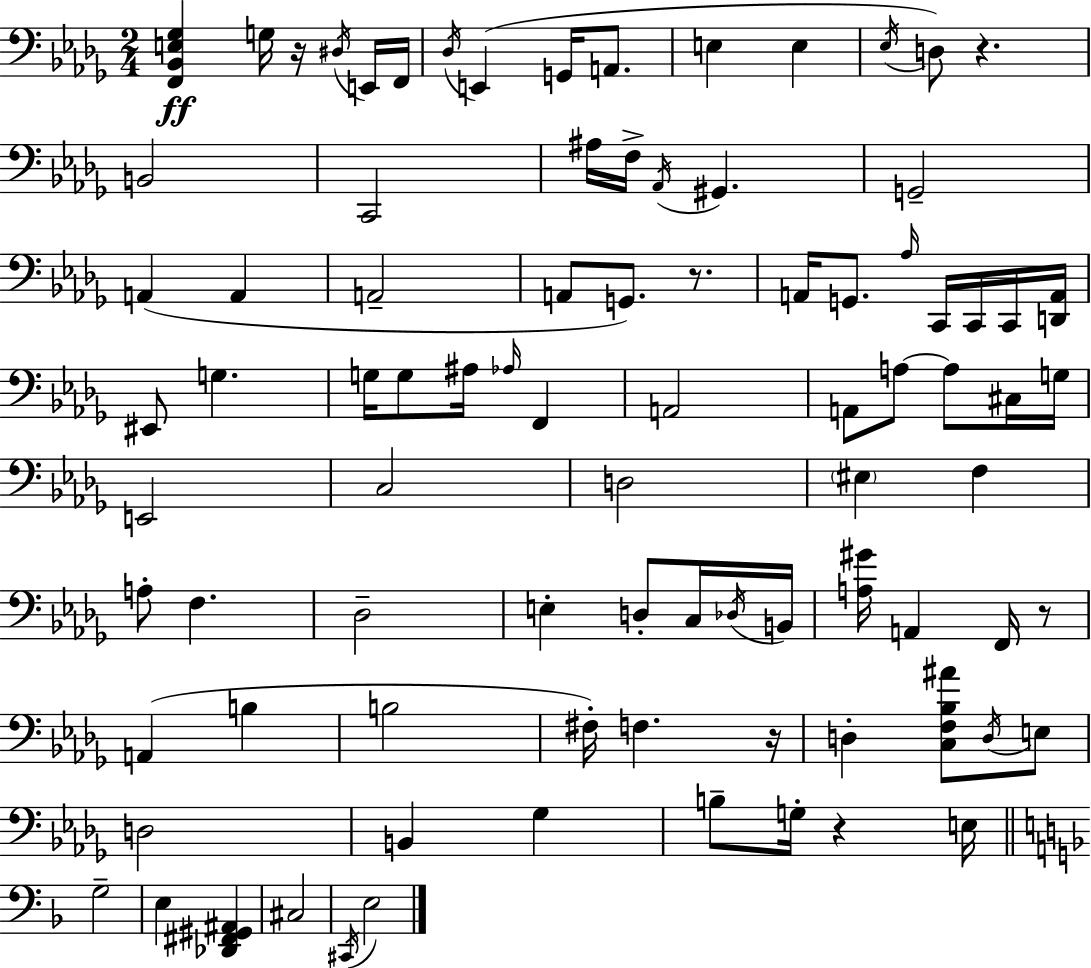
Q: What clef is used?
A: bass